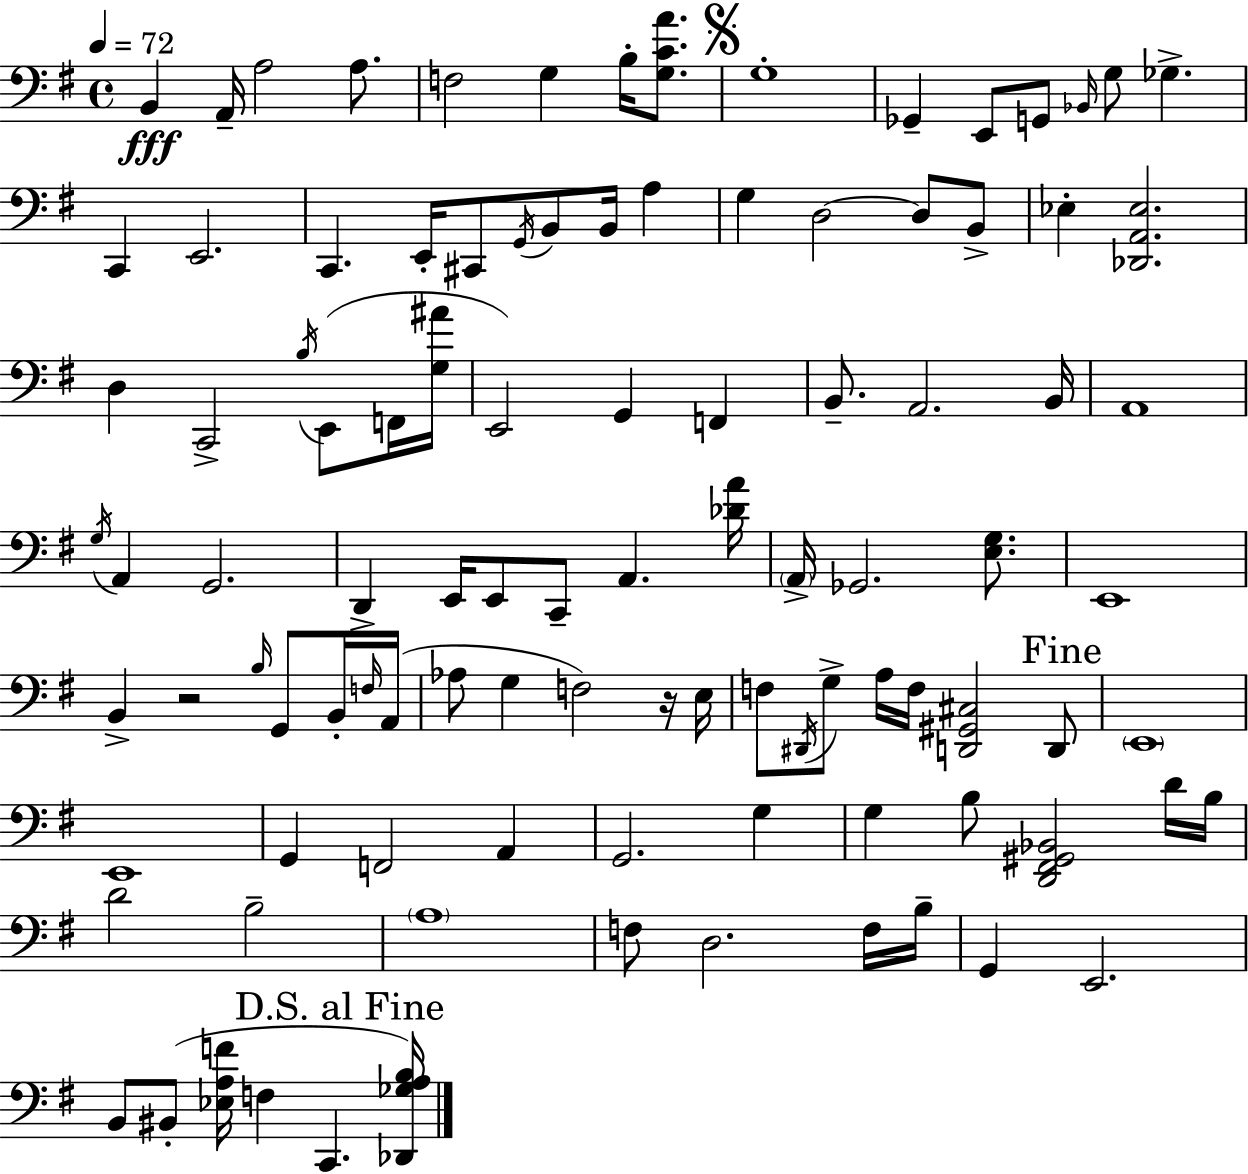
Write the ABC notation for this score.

X:1
T:
M:C
L:1/8
Q:1/4=72
K:Em clef=bass
!fff!B,,2 !tenuto!A,,/2 A,4 A,3/2 | =F,4 G,2 .B,/2 [G,CA]3/2 !segno!| .G,8 | !tenuto!_G,,2 E,, =G,, {_B,,/2} =G, !accent!_G,3 |
C,,2 E,,6 | C,,3 .E,,/2 ^C,, {/G,,/2} B,, B,,/2 A,2 | G,2 D,4- D, !accent!B,, | ._E,2 [_D,,A,,_E,]6 |
D,2 !accent!C,,4 {/B,/2} (E,, =F,,/2 [G,^A]/2 | E,,4) G,,2 =F,,2 | !tenuto!B,,3/2 A,,6 B,,/2 | A,,8 |
{/G,/2} A,,2 G,,6 | !accent!D,,2 E,,/2 E,, !tenuto!C,, A,,3 [_DA]/2 | !accent!A,,/2 _G,,6 [E,=G,]3/2 | E,,8 |
!accent!B,,2 z4 {B,/2} G,, .B,,/2 {=F,/2} (A,,/2 | _A, G,2 =F,4) z/2 E,/2 | =F, {/^D,,/2} !accent!G, A,/2 =F,/2 [=D,,^G,,^C,]4 =D,, "^Fine"| E,,8 |
E,,8 | G,,2 =F,,4 A,,2 | G,,6 G,2 | G,2 B, [D,,F,,^G,,_B,,]4 D/2 =B,/2 |
D4 !tenuto!B,4 | A,8 | =F, D,6 =F,/2 !tenuto!B,/2 | G,,2 E,,6 |
B,, (.^B,, [_E,A,=F]/2 =F,2 C,,3 [_D,,_G,A,=B,]/2) "^D.S. al Fine"|]